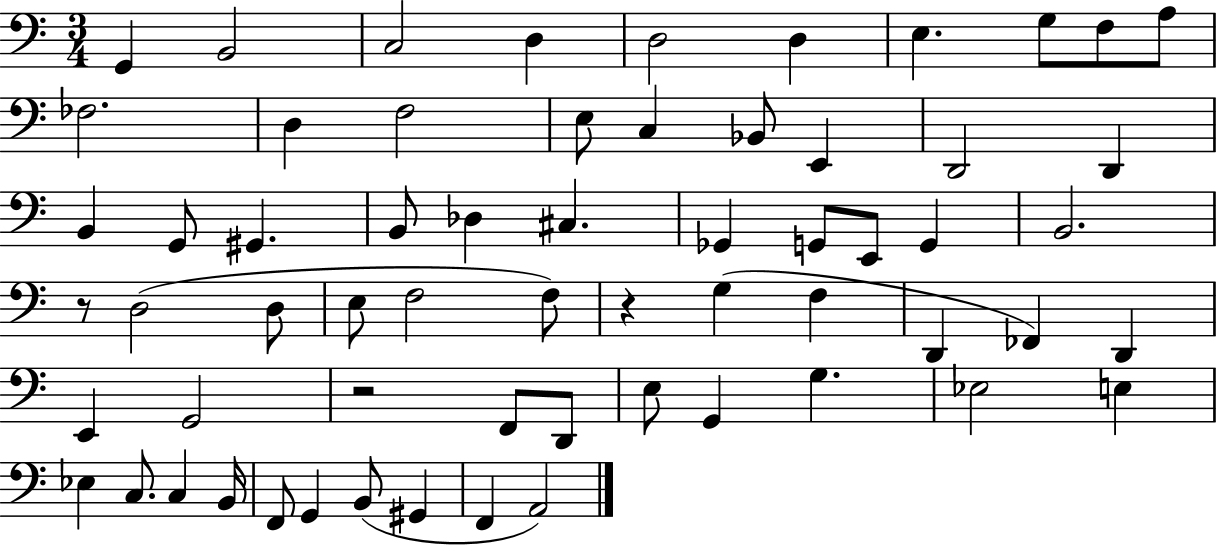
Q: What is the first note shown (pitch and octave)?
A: G2